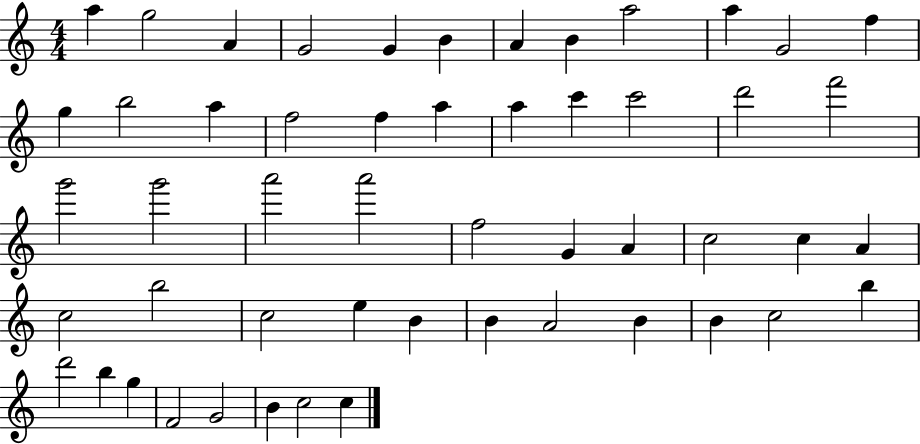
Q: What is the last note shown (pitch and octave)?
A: C5